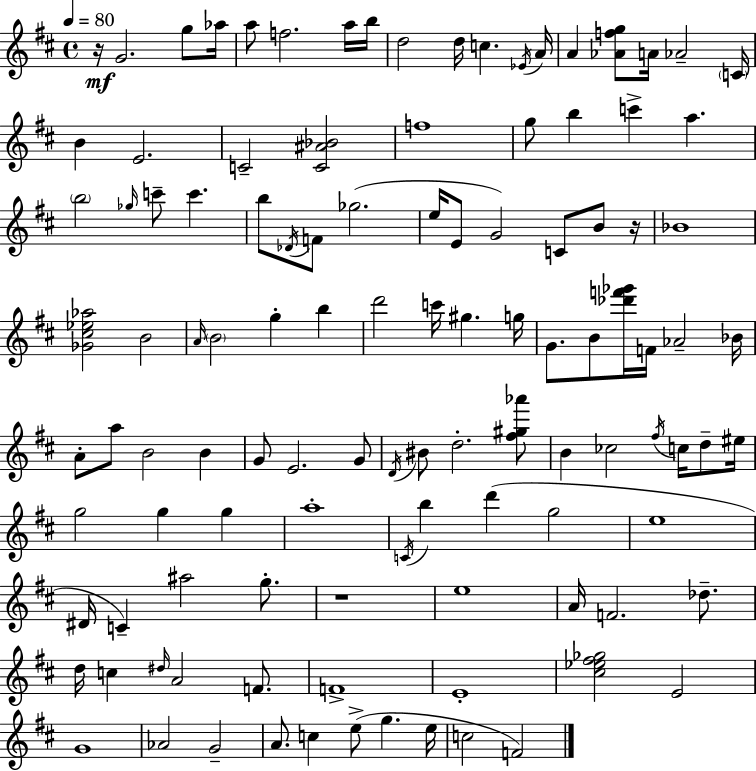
X:1
T:
M:C
L:1/8
Q:1/4=80
K:D
!mf!z/2 G6 g _a/2 | a =f6 a/2 b/2 | d4 d/2 =c3 {/_E/2} A/2 | A2 [_A=fg] =A/2 !tenuto!_A4 =C/2 |
B2 E6 | !tenuto!=C4 [=C^A_B]4 | =f8 | g b2 !accent!=c'2 a3 |
b4 {_g/2} !tenuto!=c' =c'3 | b {/_D/2} =F (_g6 | e/2 E G4) =C B z/2 | _B8 |
[_Gc_e_a]4 B4 | {A/2} B4 .g2 b2 | d'4 =c'/2 ^g3 =g/2 | G3/2 B [_d'=f'_g']/2 =F/2 !tenuto!_A4 _B/2 |
.A a B4 B2 | G E6 G | {/D/2} ^B .d6 [f^g_a'] | B2 _c4 {/f/2} =c/2 !tenuto!d ^e/2 |
g4 g2 g2 | .a8 | {/=C/2} b2 (d'2 g4 | e8 |
^D/2 !tenuto!=C2) ^a4 .g3/2 | z8 | e8 | A/2 =F6 !tenuto!_d3/2 |
d/2 =c2 {^d/2} A4 =F3/2 | !accent!=F8 | .E8 | [c_ef_g]4 =E4 |
G8 | _A4 !tenuto!G4 | A3/2 =c2 (!accent!e g3 e/2 | =c4 =F4) |]